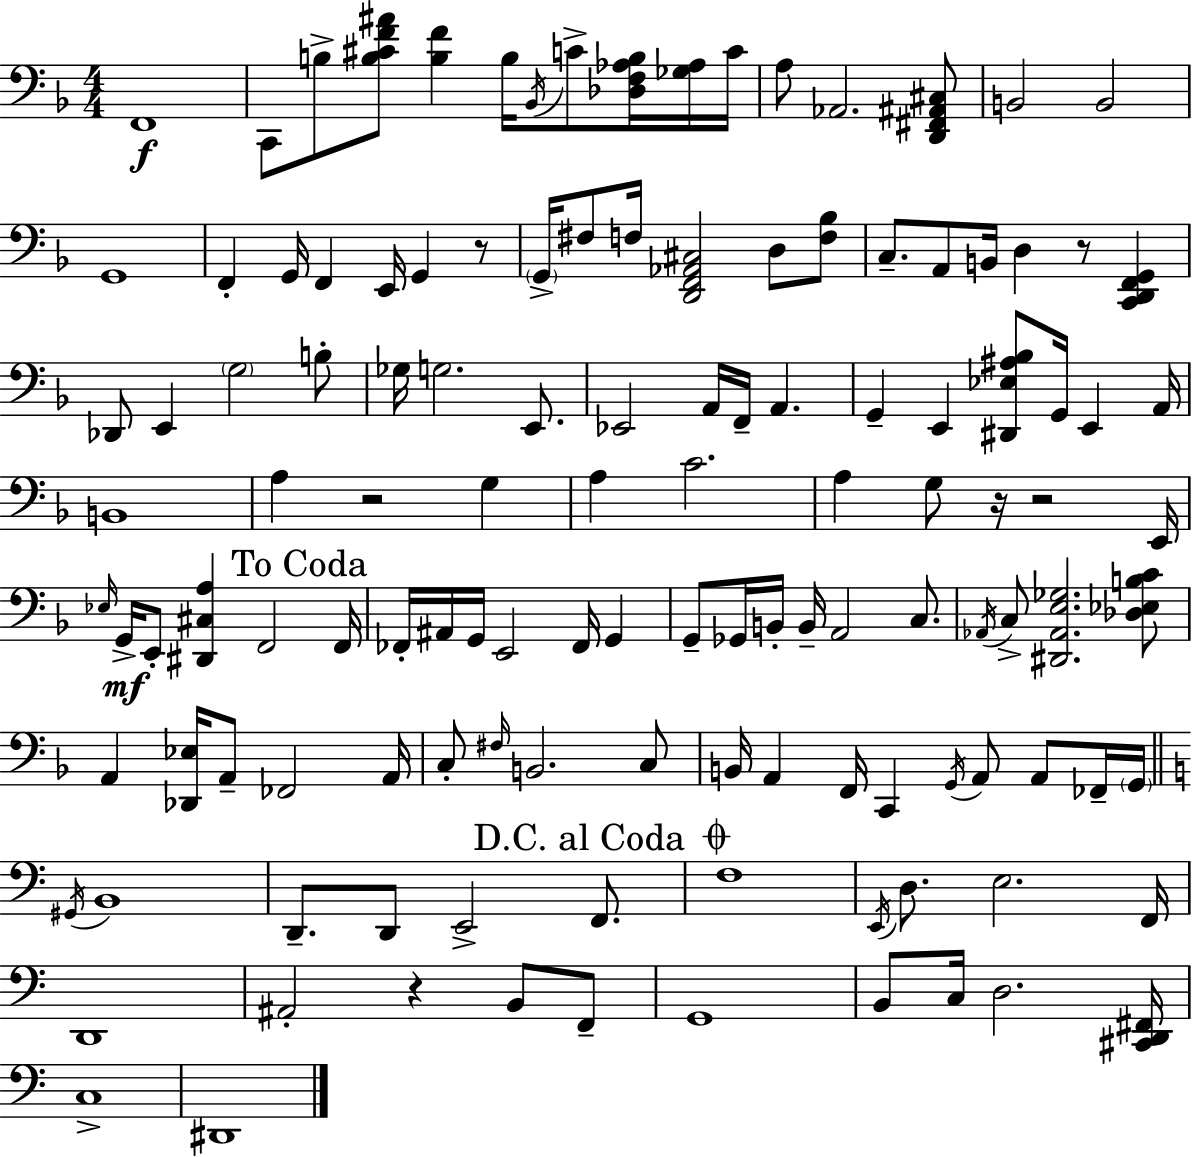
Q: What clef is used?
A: bass